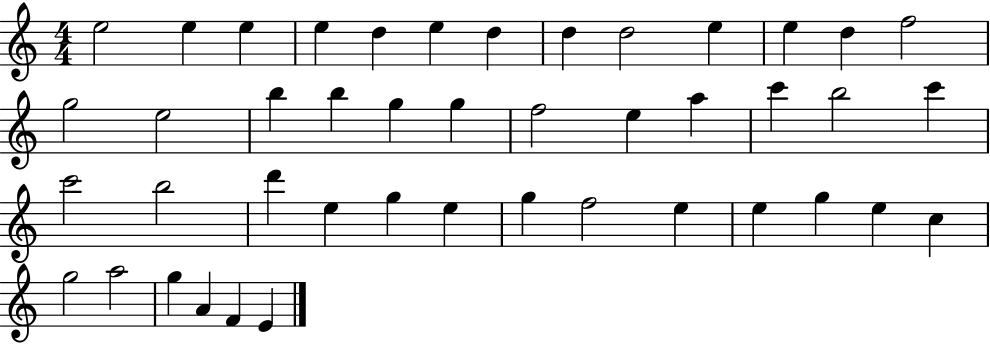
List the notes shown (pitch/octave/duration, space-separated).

E5/h E5/q E5/q E5/q D5/q E5/q D5/q D5/q D5/h E5/q E5/q D5/q F5/h G5/h E5/h B5/q B5/q G5/q G5/q F5/h E5/q A5/q C6/q B5/h C6/q C6/h B5/h D6/q E5/q G5/q E5/q G5/q F5/h E5/q E5/q G5/q E5/q C5/q G5/h A5/h G5/q A4/q F4/q E4/q